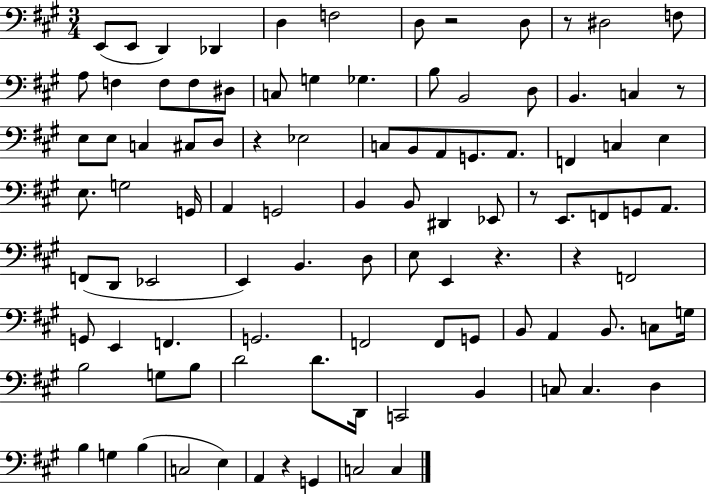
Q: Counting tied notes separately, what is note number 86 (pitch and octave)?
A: C3